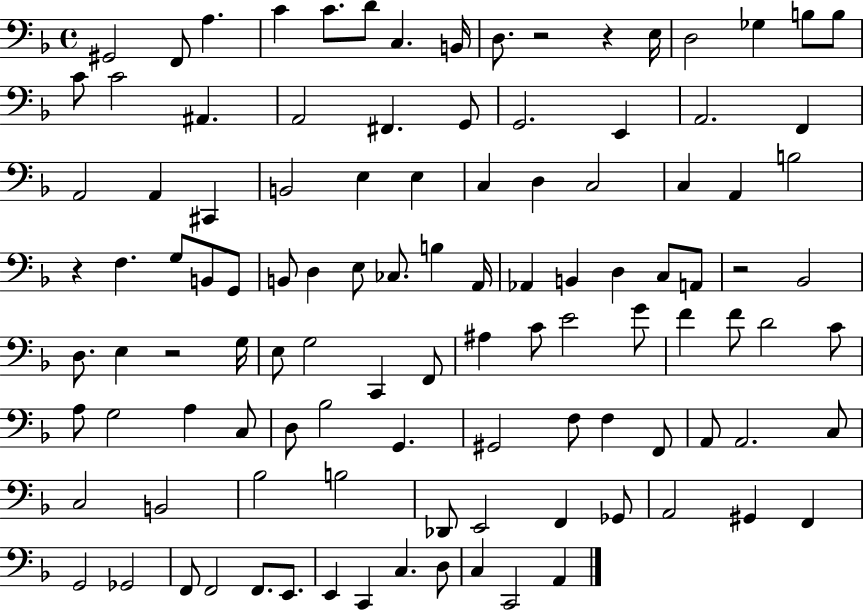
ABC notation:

X:1
T:
M:C
L:1/8
K:F clef=bass
^G,,4 F,, A,3 | C2 C3/2 D C,3 =B,,/2 | D,3/2 z4 z2 E,/2 | D,4 _G,2 =B, =B, |
C C4 ^A,,3 | A,,4 ^F,,3 G,, | G,,6 E,,2 | A,,6 F,,2 |
A,,4 A,,2 ^C,,2 | =B,,4 E,2 E,2 | C,2 D,2 C,4 | C,2 A,,2 =B,4 |
z2 F,3 G, =B,, G,, | =B,, D,2 E, _C,3/2 =B,2 A,,/2 | _A,,2 =B,,2 D,2 C, =A,, | z4 B,,4 |
D,3/2 E,2 z4 G,/2 | E, G,4 C,,2 F,, | ^A,2 C E4 G | F2 F D4 C |
A, G,4 A,2 C, | D, B,4 G,,3 | ^G,,4 F, F,2 F,, | A,, A,,6 C, |
C,4 =B,,4 | B,4 =B,4 | _D,, E,,4 F,,2 _G,, | A,,4 ^G,,2 F,,2 |
G,,4 _G,,4 | F,, F,,4 F,,3/2 E,,3/2 | E,,2 C,,2 C,3 D, | C,2 C,,4 A,,2 |]